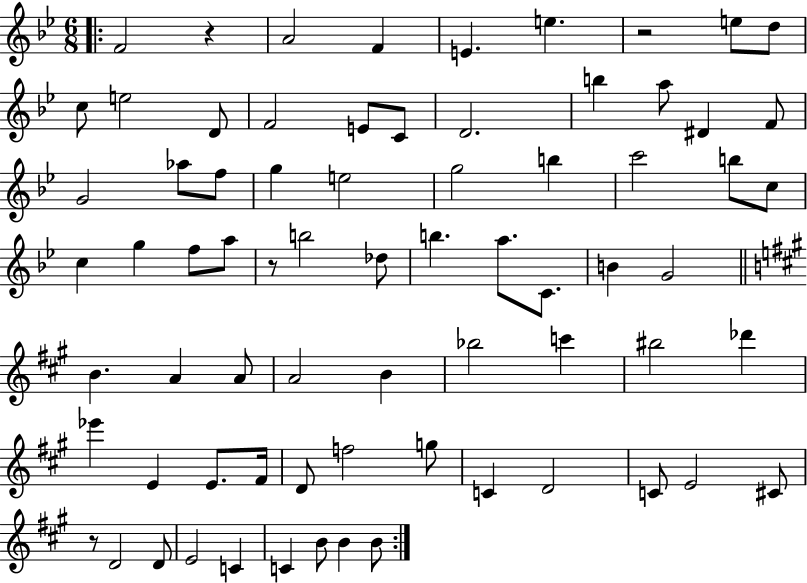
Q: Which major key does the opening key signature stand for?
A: Bb major